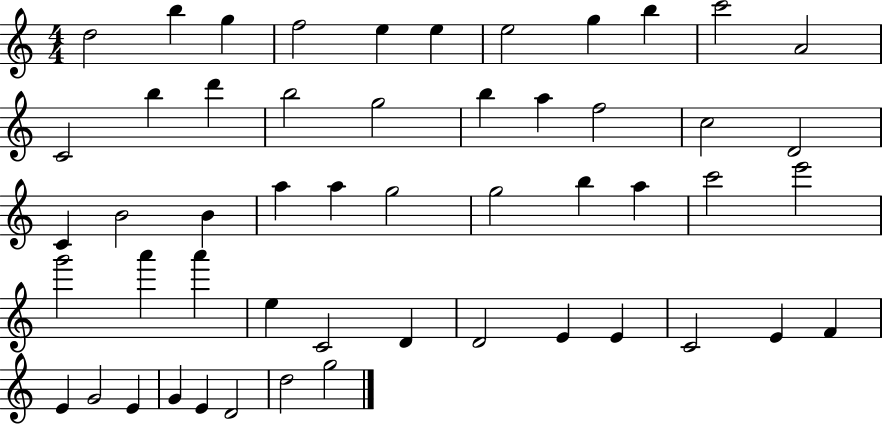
{
  \clef treble
  \numericTimeSignature
  \time 4/4
  \key c \major
  d''2 b''4 g''4 | f''2 e''4 e''4 | e''2 g''4 b''4 | c'''2 a'2 | \break c'2 b''4 d'''4 | b''2 g''2 | b''4 a''4 f''2 | c''2 d'2 | \break c'4 b'2 b'4 | a''4 a''4 g''2 | g''2 b''4 a''4 | c'''2 e'''2 | \break g'''2 a'''4 a'''4 | e''4 c'2 d'4 | d'2 e'4 e'4 | c'2 e'4 f'4 | \break e'4 g'2 e'4 | g'4 e'4 d'2 | d''2 g''2 | \bar "|."
}